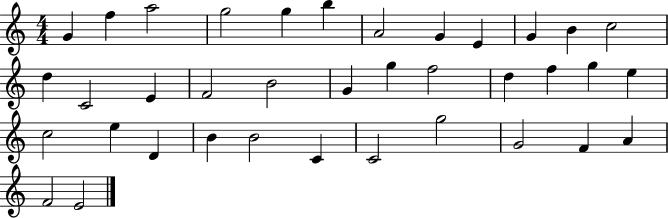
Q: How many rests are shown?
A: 0